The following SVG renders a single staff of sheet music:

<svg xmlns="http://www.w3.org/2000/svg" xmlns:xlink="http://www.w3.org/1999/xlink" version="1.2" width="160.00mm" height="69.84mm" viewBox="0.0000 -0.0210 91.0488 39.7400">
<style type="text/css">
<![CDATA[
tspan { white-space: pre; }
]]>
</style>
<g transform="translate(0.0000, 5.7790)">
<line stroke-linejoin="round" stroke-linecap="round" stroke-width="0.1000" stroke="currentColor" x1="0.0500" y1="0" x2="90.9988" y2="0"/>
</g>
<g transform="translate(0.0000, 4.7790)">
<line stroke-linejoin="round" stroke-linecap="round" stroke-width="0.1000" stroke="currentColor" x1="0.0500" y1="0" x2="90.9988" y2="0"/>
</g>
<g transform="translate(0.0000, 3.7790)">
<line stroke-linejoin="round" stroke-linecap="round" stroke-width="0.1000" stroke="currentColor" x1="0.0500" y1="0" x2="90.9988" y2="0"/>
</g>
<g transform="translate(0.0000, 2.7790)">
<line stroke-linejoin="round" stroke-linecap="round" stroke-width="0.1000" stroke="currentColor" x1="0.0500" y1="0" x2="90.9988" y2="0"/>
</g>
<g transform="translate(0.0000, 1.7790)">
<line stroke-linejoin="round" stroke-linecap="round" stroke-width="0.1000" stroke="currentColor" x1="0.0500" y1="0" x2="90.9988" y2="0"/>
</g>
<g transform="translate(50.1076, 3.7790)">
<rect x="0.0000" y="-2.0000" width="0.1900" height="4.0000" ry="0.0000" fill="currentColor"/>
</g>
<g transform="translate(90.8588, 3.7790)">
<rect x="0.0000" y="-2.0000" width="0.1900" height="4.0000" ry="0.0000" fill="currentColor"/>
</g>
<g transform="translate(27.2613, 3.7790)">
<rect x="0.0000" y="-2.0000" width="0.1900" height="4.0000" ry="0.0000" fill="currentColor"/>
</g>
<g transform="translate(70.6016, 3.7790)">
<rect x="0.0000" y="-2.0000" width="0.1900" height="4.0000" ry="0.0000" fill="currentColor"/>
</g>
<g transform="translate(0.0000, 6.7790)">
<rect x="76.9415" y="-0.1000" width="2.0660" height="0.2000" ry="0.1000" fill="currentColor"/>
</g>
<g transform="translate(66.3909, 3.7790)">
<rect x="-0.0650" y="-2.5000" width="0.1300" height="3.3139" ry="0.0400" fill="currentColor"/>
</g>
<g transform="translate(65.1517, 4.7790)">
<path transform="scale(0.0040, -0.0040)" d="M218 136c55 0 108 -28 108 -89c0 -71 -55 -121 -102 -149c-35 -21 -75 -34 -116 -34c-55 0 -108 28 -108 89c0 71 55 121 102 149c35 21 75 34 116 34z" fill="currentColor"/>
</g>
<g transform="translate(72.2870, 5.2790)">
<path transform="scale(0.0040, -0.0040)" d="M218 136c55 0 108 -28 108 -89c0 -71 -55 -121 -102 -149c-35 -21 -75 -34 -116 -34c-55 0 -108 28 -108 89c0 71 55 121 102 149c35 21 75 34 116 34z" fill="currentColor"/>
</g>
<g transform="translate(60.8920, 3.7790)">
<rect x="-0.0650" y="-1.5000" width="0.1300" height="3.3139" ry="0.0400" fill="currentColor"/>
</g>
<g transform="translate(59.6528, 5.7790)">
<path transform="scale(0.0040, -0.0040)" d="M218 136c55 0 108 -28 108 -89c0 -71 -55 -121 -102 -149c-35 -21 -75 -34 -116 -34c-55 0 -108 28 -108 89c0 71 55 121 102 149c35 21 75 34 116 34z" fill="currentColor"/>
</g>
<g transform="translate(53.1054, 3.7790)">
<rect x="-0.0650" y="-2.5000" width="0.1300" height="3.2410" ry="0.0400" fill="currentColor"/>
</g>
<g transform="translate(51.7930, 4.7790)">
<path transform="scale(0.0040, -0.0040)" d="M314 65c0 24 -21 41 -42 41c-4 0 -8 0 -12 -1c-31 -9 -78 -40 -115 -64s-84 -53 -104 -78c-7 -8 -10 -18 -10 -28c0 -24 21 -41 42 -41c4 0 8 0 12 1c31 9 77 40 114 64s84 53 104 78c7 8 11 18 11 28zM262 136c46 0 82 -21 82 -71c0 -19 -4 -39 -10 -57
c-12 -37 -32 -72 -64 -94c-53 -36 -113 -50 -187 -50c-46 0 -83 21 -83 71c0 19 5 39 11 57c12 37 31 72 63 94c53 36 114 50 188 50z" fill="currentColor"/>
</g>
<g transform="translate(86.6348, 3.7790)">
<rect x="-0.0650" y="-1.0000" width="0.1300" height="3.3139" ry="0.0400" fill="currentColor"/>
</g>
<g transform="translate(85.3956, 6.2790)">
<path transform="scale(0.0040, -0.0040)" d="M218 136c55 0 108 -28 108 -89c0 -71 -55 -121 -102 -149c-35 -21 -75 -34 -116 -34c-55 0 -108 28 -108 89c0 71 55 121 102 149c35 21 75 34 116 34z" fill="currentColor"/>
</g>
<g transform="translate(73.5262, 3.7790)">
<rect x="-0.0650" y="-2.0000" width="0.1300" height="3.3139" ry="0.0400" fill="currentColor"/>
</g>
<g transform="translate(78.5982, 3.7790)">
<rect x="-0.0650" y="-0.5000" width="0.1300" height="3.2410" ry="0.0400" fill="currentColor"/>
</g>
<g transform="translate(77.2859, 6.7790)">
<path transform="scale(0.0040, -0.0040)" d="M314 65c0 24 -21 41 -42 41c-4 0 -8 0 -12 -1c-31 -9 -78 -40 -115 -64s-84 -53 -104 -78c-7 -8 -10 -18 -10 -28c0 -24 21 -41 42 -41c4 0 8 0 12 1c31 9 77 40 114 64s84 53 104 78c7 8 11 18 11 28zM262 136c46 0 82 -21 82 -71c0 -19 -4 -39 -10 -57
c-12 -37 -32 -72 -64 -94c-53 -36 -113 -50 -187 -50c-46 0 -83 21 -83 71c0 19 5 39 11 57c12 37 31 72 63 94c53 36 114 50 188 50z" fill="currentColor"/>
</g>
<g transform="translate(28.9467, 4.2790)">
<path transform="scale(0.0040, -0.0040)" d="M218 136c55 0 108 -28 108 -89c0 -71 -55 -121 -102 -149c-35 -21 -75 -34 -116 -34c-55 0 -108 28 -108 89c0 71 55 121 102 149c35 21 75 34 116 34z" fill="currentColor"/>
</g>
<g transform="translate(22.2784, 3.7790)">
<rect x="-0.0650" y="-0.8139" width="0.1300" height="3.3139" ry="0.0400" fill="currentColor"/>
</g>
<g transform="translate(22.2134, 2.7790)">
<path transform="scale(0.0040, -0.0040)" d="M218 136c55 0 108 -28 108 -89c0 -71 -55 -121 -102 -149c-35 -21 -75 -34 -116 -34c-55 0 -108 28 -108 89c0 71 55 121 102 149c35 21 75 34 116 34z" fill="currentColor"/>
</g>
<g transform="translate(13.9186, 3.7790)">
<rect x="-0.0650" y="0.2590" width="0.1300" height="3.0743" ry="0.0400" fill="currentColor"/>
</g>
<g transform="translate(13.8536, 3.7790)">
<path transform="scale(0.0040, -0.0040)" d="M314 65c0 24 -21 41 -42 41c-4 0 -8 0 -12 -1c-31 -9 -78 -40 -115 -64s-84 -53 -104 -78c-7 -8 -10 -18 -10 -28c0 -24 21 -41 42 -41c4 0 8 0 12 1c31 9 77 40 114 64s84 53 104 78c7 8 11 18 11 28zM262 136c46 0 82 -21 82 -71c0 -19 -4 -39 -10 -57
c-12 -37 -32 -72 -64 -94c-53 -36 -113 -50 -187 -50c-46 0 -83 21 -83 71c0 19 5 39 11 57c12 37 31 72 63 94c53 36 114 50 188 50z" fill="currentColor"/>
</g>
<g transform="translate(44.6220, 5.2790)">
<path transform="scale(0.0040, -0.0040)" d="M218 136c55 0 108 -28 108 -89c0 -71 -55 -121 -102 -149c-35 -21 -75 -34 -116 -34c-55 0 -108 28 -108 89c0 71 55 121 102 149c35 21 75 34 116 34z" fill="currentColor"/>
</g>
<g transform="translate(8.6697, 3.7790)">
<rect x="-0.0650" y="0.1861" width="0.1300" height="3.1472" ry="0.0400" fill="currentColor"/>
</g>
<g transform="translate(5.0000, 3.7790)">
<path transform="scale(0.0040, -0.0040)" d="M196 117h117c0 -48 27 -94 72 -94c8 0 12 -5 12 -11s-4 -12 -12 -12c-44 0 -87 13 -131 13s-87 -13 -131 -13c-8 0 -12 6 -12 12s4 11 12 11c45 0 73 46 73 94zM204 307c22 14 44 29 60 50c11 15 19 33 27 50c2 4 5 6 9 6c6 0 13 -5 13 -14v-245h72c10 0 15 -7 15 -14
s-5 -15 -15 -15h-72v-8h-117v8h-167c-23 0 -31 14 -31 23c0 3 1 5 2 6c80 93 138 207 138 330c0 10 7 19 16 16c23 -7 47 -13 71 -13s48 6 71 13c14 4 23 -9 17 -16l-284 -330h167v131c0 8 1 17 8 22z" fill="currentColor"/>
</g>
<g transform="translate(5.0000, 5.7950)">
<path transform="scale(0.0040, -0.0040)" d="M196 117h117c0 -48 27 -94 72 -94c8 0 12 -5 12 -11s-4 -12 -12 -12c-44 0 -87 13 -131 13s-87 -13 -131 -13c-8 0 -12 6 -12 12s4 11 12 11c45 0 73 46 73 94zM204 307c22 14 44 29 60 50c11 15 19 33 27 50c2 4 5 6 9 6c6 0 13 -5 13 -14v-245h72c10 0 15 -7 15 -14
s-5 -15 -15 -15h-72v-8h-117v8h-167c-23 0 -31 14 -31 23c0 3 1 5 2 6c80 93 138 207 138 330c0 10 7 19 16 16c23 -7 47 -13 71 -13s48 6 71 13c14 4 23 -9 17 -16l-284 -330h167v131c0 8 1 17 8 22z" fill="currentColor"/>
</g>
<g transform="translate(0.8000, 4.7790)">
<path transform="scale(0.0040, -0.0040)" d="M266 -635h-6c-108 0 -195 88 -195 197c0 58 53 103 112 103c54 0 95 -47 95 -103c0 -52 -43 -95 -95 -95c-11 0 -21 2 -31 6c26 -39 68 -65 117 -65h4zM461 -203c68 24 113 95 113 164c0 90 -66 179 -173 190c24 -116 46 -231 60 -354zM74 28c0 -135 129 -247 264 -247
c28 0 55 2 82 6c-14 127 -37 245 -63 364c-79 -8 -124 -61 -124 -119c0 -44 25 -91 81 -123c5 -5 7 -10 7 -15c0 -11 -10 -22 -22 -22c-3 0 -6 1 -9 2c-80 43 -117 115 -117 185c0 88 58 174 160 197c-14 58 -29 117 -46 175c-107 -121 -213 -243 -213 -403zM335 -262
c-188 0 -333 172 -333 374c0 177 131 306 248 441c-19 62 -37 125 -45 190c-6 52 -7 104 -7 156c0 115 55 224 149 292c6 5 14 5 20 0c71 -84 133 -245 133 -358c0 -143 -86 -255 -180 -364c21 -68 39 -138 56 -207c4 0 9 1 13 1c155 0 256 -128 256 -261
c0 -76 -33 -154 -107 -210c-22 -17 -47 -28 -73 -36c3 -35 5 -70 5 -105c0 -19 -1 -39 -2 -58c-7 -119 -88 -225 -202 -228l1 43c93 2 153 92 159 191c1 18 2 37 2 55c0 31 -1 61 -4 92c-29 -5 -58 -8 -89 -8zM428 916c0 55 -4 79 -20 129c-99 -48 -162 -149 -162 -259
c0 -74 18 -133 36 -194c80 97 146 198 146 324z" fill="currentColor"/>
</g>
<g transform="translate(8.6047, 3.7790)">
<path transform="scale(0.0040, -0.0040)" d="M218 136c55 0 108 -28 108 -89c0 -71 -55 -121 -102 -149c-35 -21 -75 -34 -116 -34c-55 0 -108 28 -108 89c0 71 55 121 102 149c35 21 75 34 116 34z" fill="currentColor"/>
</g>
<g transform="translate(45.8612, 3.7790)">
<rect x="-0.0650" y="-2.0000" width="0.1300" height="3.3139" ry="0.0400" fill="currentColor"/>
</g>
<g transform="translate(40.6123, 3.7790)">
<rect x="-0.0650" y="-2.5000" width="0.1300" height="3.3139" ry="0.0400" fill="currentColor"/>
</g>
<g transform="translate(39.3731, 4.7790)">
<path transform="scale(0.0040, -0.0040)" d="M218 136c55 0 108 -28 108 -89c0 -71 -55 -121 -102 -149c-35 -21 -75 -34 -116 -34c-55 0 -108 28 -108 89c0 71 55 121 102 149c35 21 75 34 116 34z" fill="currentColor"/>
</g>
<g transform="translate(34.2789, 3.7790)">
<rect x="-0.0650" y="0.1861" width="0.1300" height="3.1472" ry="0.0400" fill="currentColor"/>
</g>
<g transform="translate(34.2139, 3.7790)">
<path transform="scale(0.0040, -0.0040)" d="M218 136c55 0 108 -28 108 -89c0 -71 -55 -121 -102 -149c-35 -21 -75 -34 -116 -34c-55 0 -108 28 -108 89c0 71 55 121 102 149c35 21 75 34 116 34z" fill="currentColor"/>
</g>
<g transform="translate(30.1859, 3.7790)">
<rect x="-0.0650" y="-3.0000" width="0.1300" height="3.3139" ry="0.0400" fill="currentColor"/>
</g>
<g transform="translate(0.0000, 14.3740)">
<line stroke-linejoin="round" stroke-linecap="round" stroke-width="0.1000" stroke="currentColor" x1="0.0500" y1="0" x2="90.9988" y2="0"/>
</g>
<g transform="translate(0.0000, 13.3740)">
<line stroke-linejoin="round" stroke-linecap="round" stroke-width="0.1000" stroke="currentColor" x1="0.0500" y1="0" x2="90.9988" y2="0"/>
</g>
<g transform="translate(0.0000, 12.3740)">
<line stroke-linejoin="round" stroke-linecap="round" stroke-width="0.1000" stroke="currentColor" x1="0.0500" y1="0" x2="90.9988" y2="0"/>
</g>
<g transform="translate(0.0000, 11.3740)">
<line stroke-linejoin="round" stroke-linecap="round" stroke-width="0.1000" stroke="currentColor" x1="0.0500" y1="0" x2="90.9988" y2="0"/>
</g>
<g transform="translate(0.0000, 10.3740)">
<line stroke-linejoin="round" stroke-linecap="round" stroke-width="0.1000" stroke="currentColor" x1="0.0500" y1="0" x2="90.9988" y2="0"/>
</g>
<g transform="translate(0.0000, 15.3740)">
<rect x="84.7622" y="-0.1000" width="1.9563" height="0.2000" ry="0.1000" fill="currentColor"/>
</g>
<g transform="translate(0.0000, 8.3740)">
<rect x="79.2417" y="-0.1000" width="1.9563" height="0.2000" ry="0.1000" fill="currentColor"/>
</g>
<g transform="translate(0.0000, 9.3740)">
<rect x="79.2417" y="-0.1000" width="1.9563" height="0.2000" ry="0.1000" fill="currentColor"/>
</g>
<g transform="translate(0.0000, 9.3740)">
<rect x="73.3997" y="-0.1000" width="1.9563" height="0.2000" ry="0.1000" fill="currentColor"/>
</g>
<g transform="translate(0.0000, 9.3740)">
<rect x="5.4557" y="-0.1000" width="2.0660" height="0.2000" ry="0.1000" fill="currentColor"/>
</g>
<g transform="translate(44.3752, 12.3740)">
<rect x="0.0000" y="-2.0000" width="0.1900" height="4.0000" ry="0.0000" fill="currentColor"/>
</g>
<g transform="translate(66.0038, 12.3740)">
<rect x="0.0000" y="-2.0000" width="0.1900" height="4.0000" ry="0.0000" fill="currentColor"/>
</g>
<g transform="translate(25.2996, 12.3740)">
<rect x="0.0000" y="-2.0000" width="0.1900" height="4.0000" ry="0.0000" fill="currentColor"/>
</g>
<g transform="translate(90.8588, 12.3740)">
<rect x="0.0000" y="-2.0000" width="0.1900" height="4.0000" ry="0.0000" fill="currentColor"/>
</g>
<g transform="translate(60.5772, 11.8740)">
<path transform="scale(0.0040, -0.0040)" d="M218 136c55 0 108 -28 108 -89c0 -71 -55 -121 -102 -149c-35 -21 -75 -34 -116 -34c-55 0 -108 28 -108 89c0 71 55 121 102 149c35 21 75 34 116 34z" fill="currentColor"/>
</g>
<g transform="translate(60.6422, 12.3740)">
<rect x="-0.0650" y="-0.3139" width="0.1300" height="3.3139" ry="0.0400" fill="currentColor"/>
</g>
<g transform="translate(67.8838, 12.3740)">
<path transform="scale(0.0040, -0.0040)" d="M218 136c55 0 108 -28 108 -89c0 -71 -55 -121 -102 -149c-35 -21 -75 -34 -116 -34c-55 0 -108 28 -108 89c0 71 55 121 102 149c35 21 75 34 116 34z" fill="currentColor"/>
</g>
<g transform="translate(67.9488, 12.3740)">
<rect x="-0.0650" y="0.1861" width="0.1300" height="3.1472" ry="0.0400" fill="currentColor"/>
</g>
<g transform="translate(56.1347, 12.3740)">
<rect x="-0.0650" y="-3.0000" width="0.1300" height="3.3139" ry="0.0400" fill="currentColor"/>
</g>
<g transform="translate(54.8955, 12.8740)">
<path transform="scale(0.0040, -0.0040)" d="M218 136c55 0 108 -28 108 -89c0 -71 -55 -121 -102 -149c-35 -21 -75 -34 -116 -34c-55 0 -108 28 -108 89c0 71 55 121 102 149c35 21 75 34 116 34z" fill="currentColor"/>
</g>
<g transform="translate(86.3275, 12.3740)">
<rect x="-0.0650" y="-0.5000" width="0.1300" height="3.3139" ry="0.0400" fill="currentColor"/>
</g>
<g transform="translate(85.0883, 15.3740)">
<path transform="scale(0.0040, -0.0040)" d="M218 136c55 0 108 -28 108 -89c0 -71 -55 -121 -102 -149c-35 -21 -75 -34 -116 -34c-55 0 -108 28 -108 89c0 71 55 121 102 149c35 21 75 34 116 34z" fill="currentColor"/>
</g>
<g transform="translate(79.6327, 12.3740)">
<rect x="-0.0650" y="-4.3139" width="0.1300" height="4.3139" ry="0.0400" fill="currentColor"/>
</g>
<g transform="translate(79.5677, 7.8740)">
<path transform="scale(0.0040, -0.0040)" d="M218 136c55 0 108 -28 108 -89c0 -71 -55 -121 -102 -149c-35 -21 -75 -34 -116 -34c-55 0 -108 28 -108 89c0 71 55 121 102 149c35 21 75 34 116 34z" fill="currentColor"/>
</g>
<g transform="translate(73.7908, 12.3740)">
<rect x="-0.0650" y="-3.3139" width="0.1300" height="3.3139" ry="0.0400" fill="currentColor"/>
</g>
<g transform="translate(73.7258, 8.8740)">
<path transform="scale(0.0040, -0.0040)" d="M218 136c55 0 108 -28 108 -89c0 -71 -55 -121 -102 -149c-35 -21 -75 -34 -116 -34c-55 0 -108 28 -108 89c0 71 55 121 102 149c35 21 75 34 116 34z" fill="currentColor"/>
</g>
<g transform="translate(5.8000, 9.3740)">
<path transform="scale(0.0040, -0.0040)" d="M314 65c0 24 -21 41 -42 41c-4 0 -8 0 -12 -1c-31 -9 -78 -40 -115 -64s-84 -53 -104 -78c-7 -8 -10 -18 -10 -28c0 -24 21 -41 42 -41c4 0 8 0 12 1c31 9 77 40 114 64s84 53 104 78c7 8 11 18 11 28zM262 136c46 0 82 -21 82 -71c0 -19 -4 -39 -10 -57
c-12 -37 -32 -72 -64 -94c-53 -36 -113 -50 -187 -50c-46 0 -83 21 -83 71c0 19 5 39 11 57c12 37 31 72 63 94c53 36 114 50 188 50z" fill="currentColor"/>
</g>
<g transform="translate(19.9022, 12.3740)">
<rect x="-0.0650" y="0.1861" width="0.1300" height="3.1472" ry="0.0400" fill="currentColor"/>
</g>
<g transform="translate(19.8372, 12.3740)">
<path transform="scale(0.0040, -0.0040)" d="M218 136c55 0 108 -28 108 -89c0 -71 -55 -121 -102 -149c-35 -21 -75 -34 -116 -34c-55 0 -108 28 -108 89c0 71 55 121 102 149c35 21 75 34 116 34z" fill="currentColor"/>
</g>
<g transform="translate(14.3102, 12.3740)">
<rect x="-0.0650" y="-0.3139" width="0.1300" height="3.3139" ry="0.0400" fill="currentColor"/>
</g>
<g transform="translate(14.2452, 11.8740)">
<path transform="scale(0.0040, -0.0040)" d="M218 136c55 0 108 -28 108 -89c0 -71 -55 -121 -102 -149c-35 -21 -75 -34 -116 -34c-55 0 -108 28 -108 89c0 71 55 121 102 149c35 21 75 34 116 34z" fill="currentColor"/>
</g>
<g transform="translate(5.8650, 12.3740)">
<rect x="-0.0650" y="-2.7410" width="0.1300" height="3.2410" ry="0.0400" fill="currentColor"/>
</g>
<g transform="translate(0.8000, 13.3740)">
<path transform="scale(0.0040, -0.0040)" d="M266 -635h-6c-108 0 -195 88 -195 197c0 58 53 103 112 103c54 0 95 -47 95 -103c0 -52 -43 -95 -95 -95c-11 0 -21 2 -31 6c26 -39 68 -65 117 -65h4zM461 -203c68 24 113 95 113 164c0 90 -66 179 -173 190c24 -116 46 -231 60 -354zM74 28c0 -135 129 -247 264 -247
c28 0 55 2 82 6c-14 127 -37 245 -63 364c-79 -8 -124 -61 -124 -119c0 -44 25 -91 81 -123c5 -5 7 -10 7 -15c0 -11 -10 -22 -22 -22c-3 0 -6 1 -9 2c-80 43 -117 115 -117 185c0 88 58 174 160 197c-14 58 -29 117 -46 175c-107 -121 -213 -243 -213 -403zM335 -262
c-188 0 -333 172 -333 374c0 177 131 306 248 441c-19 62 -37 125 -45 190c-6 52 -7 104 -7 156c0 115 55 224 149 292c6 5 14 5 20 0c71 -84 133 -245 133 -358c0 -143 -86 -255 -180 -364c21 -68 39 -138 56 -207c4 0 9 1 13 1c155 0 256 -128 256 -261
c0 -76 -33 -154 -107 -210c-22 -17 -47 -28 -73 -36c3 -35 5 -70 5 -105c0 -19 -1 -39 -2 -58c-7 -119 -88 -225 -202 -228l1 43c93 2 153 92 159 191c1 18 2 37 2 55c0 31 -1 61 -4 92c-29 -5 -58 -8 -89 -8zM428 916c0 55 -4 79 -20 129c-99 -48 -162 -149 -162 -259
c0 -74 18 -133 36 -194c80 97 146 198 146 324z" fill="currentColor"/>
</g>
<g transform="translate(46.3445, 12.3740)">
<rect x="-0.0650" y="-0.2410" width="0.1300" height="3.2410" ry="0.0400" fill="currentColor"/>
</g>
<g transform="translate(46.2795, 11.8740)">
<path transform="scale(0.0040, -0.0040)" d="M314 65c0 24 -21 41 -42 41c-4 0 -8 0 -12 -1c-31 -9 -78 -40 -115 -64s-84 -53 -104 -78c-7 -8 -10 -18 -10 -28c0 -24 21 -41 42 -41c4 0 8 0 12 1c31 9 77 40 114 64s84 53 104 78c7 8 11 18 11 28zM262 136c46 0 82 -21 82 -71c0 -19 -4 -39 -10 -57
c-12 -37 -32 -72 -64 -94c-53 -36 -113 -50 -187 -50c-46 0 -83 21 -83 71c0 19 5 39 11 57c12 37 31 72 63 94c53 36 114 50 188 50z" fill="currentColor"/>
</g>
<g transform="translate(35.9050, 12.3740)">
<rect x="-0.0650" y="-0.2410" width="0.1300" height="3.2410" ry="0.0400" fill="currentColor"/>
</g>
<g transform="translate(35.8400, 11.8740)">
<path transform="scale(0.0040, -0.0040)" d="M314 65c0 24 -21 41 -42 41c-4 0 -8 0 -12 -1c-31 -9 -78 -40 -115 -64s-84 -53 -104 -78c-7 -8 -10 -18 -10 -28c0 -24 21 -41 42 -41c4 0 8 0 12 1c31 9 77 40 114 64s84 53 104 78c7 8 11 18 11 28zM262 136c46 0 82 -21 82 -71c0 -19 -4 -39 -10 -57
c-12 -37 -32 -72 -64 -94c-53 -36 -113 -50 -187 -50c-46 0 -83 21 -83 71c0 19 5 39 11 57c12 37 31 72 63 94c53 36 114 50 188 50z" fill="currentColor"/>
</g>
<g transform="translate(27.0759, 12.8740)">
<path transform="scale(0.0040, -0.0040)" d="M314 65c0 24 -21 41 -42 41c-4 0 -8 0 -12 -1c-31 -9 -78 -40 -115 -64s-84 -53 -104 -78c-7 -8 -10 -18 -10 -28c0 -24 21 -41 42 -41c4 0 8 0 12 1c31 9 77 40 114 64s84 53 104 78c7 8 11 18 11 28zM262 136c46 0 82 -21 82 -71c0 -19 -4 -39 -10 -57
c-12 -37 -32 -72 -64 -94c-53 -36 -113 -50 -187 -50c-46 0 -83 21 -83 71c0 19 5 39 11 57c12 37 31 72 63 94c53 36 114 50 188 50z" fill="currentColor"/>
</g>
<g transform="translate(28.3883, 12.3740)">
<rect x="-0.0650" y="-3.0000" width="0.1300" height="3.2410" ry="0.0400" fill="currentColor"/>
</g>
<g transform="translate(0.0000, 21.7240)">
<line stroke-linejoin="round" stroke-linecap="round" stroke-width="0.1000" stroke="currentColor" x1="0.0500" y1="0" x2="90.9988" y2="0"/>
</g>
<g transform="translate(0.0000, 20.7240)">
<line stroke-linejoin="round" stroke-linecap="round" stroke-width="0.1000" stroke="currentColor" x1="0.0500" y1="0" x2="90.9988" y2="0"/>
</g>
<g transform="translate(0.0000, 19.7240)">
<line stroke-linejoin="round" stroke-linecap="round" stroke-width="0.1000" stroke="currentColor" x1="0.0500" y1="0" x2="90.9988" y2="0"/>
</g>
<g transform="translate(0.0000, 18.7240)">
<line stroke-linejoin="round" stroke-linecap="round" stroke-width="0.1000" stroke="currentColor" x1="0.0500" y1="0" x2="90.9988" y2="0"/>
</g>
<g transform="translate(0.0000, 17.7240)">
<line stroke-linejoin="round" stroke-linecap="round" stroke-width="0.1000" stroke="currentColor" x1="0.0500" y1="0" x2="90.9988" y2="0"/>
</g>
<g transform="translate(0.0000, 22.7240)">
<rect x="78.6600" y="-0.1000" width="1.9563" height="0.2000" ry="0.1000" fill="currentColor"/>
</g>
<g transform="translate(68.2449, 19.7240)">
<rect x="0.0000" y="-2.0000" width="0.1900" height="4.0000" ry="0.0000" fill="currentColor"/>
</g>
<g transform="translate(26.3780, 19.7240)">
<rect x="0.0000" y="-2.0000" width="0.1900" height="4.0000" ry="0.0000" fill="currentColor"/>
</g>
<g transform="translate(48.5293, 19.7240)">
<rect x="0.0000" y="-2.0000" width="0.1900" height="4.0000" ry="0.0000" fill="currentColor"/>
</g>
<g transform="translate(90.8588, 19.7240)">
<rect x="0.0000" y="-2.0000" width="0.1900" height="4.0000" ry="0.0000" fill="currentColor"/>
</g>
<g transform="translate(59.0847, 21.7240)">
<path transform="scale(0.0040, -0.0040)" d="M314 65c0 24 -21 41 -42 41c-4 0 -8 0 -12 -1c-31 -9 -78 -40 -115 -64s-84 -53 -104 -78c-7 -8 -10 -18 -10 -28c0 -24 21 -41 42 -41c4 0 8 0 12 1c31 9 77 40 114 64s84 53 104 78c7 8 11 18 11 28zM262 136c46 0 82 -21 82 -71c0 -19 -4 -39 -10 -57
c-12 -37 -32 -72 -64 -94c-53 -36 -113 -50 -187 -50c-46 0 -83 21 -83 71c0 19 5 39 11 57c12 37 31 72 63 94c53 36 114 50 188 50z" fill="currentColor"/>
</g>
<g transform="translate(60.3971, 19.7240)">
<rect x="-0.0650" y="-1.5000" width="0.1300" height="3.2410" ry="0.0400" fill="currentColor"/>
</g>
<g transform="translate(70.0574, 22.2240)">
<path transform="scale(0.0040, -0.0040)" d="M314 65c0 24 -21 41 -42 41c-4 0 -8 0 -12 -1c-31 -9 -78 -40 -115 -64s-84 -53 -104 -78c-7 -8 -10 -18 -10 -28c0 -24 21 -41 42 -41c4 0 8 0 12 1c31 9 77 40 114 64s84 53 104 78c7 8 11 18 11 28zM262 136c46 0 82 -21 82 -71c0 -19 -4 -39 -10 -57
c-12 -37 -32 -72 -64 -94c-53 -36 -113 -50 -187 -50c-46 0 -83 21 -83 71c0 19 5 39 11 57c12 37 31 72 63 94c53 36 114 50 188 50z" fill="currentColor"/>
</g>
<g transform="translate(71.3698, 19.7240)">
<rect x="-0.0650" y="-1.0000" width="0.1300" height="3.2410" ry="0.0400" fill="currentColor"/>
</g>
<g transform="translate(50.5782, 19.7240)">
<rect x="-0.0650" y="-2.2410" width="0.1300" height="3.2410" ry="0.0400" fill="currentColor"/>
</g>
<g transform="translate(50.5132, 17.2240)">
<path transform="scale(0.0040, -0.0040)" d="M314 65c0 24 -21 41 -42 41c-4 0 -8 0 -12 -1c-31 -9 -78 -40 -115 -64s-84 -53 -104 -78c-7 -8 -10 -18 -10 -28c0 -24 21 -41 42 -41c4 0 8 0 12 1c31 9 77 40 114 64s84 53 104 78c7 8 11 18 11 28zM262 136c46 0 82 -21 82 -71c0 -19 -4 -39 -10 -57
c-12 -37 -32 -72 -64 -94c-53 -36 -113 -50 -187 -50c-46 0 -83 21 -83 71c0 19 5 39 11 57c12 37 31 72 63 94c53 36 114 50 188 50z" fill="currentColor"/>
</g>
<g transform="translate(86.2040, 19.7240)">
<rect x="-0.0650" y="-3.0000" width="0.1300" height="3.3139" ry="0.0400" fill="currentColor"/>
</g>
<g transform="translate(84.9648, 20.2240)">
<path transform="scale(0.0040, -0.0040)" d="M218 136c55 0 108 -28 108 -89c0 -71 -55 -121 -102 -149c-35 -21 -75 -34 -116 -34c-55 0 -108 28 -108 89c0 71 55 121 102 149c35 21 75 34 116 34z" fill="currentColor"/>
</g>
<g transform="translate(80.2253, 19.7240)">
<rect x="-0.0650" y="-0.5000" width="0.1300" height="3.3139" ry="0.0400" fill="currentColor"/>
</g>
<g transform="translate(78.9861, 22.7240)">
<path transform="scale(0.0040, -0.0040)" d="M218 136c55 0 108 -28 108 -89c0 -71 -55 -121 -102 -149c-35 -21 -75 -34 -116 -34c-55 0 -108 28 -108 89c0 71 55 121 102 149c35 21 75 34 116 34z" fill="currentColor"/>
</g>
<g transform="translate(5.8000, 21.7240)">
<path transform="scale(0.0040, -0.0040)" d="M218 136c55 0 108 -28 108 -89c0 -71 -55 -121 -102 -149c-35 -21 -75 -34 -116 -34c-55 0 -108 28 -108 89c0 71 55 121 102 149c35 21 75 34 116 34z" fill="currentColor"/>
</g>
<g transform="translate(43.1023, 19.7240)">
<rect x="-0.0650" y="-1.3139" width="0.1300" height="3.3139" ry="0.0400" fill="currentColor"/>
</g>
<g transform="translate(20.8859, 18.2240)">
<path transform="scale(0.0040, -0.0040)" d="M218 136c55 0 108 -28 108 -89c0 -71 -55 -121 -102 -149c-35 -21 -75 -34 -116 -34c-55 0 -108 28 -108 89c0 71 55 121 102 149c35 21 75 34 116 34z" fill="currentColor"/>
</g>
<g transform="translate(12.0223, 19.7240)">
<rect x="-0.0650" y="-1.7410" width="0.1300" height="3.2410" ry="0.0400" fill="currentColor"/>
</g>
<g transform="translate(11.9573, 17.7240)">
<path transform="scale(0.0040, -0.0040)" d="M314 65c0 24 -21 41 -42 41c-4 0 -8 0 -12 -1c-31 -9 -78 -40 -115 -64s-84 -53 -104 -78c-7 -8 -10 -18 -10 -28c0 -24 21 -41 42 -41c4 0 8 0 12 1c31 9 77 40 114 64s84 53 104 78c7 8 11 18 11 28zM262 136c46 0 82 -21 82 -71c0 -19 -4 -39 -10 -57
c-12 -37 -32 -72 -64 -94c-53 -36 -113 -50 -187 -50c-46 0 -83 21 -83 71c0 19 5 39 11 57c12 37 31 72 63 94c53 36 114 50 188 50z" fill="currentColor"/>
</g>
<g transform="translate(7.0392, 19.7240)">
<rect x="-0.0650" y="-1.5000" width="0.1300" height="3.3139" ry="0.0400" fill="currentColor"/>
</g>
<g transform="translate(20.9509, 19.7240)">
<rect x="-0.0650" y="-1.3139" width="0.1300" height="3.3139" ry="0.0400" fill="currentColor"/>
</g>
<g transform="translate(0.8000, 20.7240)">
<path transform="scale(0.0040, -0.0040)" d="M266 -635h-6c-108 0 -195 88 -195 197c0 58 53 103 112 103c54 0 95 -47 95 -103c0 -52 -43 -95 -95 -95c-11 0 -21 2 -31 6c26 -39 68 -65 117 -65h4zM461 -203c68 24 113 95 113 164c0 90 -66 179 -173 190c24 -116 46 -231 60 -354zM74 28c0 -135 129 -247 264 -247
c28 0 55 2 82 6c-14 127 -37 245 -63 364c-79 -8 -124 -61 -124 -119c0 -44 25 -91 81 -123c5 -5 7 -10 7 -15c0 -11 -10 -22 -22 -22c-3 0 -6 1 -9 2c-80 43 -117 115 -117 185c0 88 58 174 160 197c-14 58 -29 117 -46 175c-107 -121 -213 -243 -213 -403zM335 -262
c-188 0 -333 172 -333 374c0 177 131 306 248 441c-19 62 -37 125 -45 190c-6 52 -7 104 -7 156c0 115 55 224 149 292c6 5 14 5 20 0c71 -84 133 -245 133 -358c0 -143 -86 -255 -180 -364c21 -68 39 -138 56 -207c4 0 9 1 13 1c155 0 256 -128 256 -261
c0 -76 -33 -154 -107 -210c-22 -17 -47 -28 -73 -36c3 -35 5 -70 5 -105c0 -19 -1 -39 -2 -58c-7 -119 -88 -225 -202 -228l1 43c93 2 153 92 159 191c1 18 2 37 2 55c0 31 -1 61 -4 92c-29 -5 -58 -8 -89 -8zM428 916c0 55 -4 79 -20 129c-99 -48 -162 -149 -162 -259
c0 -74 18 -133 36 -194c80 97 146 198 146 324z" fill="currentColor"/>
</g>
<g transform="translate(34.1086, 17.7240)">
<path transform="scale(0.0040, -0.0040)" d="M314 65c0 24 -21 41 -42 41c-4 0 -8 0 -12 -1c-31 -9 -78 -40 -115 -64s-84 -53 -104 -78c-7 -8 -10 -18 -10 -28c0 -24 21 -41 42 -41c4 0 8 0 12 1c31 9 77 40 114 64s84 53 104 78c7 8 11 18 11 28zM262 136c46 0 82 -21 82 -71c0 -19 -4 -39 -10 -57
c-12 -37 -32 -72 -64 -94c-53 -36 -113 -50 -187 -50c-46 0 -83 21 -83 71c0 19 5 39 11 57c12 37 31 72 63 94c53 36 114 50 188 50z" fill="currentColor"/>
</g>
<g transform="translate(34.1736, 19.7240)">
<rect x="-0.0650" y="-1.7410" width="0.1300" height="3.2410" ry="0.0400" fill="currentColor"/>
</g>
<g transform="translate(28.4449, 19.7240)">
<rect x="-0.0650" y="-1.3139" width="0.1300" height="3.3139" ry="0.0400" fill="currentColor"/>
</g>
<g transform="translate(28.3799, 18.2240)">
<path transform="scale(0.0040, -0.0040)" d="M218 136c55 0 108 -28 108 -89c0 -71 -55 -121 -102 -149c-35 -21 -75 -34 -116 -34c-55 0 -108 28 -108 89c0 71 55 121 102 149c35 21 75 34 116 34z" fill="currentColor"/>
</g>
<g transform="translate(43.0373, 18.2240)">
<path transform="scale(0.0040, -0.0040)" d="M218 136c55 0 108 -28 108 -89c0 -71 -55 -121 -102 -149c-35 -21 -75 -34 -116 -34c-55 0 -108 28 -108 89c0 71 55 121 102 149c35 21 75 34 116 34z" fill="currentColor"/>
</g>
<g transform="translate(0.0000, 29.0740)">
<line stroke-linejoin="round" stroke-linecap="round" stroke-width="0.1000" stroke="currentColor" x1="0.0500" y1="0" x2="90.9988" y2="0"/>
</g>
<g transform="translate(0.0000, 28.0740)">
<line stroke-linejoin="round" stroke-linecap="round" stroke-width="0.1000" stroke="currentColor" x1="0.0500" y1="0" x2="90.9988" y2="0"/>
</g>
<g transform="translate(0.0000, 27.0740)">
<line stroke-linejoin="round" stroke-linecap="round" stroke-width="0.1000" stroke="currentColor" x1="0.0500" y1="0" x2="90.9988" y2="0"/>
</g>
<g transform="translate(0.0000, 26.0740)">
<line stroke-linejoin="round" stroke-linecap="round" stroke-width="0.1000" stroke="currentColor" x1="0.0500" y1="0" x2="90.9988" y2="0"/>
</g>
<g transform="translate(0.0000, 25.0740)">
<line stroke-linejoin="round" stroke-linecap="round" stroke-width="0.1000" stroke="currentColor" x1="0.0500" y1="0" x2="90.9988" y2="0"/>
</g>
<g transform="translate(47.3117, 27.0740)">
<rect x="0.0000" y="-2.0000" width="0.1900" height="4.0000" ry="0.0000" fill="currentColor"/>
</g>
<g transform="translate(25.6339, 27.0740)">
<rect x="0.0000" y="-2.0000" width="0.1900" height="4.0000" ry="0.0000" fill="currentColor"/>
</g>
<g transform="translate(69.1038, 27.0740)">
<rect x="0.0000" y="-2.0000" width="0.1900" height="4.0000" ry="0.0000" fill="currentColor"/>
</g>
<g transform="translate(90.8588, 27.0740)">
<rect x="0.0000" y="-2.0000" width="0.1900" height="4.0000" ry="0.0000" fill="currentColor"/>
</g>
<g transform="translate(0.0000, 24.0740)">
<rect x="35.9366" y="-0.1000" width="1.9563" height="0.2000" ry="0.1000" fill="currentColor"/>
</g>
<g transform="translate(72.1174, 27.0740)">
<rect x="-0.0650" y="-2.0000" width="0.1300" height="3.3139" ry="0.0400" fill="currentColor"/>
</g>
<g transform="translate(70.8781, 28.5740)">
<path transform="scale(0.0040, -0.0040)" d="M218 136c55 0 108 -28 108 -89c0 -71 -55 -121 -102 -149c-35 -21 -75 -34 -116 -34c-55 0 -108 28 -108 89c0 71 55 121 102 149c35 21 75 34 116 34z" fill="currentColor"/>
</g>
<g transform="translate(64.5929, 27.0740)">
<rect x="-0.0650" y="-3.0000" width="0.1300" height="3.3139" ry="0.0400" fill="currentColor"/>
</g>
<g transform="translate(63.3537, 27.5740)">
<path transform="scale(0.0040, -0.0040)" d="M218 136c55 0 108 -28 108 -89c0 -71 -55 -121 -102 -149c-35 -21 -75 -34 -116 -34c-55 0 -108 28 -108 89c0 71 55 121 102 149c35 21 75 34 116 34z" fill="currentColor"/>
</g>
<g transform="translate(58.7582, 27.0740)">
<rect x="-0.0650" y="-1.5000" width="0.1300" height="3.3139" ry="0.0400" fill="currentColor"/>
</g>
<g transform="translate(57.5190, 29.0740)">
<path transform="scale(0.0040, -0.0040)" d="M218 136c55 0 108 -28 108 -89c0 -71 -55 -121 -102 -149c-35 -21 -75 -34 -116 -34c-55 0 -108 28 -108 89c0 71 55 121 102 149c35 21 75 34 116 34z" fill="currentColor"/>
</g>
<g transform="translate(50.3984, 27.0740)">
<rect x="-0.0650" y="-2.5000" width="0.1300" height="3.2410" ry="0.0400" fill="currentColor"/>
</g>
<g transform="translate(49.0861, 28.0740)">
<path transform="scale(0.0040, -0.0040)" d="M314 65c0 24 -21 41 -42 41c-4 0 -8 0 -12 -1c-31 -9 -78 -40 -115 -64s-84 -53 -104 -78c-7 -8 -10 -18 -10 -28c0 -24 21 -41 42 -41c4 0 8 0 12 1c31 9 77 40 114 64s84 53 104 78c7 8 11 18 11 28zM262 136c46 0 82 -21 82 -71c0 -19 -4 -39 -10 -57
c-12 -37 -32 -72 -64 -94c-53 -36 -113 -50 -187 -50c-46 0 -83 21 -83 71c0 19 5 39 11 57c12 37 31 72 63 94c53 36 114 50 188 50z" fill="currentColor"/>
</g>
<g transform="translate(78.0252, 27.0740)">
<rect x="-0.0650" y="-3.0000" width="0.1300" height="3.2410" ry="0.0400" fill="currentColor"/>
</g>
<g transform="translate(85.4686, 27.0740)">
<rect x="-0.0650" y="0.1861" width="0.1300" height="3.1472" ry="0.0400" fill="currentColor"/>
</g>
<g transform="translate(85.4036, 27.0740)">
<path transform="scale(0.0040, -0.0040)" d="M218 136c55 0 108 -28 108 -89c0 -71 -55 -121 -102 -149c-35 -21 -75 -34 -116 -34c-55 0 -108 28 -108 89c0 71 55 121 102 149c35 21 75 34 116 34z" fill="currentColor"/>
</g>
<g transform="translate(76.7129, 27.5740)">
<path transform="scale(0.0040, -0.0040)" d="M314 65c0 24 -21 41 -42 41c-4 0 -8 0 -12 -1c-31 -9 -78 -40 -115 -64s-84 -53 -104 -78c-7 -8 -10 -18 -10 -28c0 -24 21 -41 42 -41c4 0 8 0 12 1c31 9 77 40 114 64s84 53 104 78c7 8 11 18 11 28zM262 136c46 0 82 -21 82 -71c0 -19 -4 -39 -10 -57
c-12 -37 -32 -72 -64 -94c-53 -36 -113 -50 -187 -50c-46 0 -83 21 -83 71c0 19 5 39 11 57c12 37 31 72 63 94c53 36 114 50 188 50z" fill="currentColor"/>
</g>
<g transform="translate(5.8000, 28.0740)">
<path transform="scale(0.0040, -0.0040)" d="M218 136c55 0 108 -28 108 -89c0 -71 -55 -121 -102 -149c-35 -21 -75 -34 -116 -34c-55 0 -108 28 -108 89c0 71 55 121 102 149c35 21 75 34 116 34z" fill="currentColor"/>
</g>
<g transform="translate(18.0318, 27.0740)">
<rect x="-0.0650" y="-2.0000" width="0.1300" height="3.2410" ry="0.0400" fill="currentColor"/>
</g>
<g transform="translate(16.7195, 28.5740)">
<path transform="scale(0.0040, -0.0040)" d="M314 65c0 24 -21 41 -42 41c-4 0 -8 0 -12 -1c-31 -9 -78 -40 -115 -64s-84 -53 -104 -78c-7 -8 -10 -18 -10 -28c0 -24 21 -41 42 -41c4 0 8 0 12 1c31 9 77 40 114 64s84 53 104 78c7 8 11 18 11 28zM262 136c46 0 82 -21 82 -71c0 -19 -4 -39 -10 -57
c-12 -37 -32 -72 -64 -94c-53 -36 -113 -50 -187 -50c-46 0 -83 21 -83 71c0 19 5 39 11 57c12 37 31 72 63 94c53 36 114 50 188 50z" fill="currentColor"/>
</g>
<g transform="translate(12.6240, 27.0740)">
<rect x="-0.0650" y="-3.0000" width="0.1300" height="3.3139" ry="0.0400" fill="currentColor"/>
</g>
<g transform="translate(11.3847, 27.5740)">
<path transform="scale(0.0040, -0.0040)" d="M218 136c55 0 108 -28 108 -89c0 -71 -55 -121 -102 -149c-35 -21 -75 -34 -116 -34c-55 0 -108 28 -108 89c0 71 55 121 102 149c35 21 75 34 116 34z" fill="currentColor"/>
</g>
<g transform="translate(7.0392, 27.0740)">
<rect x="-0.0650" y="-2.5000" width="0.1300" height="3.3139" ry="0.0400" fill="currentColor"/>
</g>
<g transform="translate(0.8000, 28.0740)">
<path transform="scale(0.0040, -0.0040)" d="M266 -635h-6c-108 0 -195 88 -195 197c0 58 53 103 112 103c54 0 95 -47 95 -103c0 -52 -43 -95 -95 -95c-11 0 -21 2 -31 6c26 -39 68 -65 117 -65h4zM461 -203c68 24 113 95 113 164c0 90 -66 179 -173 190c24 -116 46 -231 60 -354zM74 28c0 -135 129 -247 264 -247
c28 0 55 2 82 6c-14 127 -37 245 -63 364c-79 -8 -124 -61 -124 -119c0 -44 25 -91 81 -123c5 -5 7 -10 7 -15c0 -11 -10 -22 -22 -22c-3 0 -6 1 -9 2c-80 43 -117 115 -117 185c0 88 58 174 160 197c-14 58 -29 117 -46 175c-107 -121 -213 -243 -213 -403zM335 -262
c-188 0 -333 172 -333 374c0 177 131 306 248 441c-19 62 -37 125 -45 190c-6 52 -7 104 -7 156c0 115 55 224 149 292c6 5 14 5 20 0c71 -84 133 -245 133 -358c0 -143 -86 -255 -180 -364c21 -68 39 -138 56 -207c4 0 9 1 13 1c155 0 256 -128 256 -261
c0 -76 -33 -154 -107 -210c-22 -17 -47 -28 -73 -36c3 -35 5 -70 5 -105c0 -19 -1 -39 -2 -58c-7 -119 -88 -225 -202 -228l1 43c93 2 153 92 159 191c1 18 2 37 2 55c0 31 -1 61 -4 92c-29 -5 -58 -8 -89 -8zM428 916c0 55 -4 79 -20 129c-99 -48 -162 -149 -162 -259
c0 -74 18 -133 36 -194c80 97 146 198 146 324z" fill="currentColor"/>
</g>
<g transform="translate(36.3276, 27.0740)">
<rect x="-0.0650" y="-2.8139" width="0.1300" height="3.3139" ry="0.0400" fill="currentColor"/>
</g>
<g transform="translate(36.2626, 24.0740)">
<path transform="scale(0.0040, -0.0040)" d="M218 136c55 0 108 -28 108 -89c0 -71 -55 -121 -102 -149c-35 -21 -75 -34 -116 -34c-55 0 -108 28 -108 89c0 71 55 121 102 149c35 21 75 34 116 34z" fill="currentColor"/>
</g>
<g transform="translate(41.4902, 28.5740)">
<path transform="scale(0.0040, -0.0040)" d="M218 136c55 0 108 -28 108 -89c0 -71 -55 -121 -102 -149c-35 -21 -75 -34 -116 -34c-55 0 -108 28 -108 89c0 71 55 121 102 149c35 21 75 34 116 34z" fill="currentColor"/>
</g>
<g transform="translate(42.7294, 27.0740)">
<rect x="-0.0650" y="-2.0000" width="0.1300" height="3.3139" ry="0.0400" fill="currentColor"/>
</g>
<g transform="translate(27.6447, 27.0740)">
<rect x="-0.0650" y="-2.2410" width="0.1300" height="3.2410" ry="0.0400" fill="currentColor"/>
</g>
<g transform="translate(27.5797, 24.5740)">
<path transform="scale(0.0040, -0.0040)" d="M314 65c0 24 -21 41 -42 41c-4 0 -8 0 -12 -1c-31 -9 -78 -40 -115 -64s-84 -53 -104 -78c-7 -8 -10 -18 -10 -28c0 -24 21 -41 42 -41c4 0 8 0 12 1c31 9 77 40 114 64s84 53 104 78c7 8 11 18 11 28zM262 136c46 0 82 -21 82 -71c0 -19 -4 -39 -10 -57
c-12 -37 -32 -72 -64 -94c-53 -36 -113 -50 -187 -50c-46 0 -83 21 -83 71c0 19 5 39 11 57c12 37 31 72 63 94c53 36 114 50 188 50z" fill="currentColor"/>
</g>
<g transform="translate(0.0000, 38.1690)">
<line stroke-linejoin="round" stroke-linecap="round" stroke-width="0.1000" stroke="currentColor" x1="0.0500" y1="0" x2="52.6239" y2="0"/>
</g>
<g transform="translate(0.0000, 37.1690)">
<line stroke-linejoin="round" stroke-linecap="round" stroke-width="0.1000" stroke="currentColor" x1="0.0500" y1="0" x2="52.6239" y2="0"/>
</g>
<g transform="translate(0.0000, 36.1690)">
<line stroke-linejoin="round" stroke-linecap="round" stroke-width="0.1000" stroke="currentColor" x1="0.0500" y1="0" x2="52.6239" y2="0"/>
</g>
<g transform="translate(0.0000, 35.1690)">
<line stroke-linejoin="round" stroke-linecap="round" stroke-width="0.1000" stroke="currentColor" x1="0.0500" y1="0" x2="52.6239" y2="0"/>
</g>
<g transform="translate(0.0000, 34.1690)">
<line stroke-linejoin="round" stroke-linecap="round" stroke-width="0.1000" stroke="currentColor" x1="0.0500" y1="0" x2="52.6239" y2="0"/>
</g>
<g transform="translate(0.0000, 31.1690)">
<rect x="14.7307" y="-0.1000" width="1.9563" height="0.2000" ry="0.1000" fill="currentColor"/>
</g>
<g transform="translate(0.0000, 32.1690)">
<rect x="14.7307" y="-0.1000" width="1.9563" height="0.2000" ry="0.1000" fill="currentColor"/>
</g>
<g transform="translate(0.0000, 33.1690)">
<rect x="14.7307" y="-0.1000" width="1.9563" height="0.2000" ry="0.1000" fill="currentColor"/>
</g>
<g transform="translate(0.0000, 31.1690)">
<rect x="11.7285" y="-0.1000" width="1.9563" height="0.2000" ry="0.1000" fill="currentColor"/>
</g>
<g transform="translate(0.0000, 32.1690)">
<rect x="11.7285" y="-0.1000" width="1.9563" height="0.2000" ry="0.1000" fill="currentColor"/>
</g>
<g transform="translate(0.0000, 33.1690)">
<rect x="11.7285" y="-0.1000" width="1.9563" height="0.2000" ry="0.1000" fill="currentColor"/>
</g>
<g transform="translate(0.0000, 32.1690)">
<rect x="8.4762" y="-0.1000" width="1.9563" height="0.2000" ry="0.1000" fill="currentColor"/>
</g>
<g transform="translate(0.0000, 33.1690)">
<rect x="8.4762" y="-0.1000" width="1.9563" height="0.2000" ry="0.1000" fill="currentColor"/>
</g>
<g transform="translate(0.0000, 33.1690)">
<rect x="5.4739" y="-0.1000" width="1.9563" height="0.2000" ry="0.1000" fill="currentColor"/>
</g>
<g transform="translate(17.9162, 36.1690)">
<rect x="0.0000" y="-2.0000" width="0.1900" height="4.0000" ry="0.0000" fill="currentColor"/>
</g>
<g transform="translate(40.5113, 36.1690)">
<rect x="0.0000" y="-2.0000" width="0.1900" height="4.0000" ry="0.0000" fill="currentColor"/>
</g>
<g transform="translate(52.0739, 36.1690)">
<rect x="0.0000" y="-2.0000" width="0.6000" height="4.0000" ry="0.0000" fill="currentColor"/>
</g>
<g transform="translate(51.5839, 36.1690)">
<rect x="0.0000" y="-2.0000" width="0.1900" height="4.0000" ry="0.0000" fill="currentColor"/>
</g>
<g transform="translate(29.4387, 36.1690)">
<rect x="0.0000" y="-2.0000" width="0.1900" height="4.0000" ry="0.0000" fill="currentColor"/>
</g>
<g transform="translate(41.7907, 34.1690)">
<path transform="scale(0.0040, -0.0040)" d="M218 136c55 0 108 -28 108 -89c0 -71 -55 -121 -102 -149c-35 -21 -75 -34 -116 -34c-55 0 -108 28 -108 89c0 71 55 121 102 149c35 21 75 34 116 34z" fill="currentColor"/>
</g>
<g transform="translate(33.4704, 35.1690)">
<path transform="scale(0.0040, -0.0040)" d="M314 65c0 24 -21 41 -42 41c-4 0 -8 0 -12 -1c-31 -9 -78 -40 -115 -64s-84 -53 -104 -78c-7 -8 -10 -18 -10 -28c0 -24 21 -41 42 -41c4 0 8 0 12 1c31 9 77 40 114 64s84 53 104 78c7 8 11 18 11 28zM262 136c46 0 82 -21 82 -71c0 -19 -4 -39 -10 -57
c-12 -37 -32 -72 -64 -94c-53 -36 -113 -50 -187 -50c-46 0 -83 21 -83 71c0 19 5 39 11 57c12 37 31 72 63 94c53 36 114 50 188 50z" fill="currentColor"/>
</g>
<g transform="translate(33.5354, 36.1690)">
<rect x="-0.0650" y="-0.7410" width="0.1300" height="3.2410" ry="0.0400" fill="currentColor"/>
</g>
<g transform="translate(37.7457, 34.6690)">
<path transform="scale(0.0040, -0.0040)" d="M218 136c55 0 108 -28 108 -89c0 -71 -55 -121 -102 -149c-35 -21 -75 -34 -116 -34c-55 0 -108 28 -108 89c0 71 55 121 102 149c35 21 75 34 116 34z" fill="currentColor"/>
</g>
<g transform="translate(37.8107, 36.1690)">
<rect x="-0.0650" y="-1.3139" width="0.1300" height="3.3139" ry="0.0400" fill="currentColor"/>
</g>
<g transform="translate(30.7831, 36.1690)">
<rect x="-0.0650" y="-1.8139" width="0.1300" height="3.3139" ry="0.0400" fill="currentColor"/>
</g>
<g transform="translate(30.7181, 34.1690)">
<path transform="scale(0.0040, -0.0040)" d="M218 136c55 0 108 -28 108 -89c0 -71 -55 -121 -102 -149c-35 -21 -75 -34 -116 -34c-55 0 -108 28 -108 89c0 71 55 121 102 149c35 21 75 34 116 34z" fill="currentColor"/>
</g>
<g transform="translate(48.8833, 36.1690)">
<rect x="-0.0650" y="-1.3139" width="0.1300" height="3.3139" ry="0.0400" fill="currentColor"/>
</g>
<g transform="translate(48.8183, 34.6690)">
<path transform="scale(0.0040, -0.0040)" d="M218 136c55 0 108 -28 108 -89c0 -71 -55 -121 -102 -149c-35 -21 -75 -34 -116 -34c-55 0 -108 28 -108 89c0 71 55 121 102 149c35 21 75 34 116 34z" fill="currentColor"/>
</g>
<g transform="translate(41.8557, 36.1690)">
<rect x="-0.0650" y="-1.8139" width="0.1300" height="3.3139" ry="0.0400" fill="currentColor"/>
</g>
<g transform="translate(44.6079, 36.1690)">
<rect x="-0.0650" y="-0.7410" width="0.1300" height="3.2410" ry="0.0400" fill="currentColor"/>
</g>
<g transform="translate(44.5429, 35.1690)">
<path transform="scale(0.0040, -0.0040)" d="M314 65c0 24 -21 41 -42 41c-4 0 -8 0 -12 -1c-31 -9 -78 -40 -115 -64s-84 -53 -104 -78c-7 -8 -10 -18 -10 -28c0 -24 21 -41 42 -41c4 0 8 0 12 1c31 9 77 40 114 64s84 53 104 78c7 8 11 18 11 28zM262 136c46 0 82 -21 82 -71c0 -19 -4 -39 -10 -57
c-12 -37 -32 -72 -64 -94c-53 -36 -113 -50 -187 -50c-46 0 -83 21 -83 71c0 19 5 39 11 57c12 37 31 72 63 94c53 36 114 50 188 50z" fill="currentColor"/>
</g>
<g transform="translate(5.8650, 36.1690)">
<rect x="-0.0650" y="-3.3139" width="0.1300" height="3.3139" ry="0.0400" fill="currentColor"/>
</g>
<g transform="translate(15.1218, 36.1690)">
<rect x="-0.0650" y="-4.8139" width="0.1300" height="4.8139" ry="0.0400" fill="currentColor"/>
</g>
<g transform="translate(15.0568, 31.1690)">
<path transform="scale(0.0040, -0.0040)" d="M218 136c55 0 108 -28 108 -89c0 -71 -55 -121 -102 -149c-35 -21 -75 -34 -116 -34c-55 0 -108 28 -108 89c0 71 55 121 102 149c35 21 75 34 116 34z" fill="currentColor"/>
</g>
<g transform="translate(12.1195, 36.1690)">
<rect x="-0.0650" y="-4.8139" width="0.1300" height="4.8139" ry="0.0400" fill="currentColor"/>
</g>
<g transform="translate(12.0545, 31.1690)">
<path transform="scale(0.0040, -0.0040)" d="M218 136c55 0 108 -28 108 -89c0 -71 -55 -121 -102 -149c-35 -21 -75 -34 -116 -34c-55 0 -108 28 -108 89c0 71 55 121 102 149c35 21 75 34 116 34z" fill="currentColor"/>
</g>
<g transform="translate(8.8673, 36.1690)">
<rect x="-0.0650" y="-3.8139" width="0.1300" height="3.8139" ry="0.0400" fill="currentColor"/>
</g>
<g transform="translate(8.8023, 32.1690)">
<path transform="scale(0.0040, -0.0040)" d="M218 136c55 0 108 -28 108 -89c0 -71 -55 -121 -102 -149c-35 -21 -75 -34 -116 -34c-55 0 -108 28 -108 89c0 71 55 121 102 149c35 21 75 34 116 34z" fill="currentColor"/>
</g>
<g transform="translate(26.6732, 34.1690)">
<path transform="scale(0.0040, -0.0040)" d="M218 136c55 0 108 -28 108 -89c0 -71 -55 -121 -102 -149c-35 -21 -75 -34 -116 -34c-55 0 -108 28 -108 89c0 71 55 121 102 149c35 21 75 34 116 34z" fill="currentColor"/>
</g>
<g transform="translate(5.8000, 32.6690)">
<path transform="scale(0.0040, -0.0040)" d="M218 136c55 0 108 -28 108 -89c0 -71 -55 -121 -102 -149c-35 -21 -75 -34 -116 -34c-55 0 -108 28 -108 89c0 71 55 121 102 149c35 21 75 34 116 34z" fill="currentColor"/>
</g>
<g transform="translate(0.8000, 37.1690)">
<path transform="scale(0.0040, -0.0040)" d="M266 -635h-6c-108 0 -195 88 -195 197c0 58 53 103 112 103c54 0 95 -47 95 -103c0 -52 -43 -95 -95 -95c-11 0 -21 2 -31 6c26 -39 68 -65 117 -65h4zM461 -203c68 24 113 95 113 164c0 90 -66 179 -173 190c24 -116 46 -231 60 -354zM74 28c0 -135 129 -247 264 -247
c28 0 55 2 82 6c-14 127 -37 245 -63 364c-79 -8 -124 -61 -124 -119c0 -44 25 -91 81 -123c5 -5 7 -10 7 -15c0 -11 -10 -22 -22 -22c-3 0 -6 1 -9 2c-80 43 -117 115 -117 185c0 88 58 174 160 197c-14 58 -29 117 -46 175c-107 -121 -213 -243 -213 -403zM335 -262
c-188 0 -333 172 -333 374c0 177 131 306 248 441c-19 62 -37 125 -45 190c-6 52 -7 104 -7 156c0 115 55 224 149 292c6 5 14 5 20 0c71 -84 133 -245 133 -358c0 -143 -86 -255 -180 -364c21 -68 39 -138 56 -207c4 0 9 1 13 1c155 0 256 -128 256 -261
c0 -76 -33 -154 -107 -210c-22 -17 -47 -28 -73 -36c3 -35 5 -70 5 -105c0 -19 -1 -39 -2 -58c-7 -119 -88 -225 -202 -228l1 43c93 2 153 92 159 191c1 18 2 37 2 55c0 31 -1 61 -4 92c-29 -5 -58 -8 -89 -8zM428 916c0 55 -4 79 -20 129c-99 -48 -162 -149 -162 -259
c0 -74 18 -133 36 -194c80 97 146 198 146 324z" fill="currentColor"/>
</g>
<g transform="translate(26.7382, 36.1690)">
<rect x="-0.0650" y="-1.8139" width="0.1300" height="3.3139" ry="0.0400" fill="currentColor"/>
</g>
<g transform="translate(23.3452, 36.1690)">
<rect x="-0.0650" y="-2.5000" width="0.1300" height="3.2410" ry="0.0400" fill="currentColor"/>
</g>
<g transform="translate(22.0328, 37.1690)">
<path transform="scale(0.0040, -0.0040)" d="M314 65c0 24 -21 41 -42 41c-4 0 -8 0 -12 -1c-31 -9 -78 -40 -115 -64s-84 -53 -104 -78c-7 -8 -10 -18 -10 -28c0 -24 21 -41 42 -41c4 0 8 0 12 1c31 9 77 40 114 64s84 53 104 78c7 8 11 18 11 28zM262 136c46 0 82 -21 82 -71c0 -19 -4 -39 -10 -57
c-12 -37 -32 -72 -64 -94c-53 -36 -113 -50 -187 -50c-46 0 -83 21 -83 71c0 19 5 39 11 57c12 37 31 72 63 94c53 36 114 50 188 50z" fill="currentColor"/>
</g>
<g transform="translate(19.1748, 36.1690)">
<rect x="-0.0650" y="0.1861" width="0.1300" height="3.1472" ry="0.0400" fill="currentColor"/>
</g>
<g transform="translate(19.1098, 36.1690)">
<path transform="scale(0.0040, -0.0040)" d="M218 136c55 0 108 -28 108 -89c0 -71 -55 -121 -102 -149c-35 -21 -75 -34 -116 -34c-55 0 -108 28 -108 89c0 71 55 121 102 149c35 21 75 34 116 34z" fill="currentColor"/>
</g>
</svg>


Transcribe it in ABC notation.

X:1
T:
M:4/4
L:1/8
K:C
B2 B4 d2 | A2 B2 G2 F2 | G4 E2 G2 | F2 C4 D2 |
a4 c2 B2 | A4 c4 | c4 A2 c2 | B2 b2 d'2 C2 |
E2 f4 e2 | e2 f4 e2 | g4 E4 | D4 C2 A2 |
G2 A2 F4 | g4 a2 F2 | G4 E2 A2 | F2 A4 B2 |
b2 c'2 e'2 e'2 | B2 G4 f2 | f2 d4 e2 | f2 d4 e2 |]